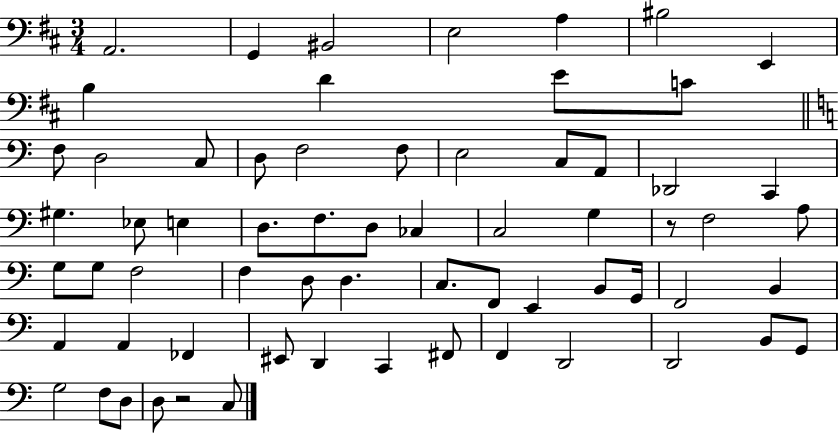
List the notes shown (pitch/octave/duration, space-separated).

A2/h. G2/q B#2/h E3/h A3/q B#3/h E2/q B3/q D4/q E4/e C4/e F3/e D3/h C3/e D3/e F3/h F3/e E3/h C3/e A2/e Db2/h C2/q G#3/q. Eb3/e E3/q D3/e. F3/e. D3/e Cb3/q C3/h G3/q R/e F3/h A3/e G3/e G3/e F3/h F3/q D3/e D3/q. C3/e. F2/e E2/q B2/e G2/s F2/h B2/q A2/q A2/q Fb2/q E#2/e D2/q C2/q F#2/e F2/q D2/h D2/h B2/e G2/e G3/h F3/e D3/e D3/e R/h C3/e